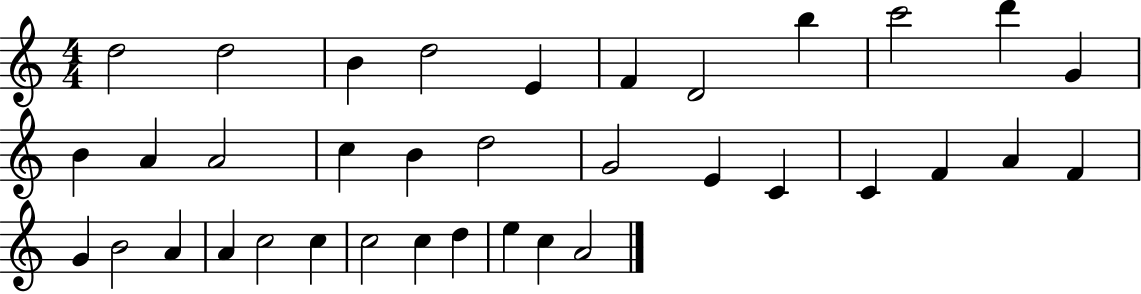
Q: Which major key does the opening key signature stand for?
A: C major